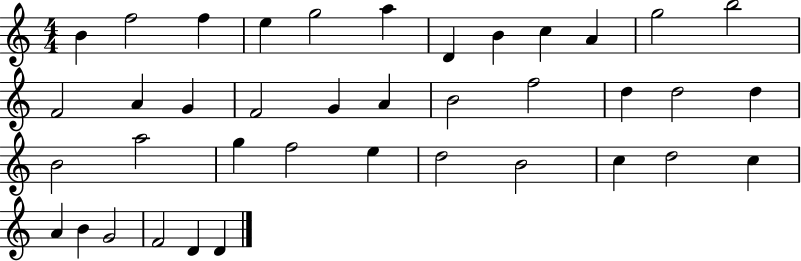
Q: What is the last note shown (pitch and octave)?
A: D4